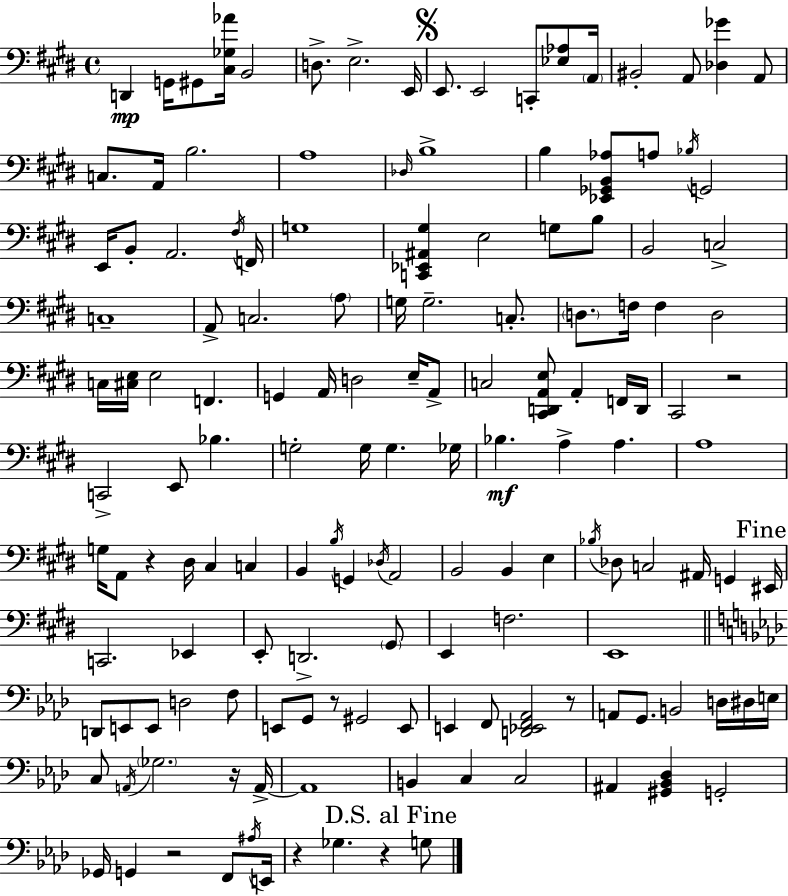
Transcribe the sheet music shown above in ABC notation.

X:1
T:
M:C
L:1/8
K:E clef=bass
!mp!=D,,2 =G,,/2 ^G,, [C,_G,_A]/2 B,,4 | !accent!=D,3/2 !accent!E,6 E,,/2 !segno!| E,,3/2 E,,4 .=C,, [_E,_A,] =A,,/2 | .^B,,4 A,, [_D,_G]2 A,, |
=C,3/2 A,,/2 B,6 | A,8 | {_D,/2} !accent!B,8 | B,2 [_E,,_G,,B,,_A,] =A, {/_B,/2} =G,,4 |
E,,/2 .B,, A,,6 {/F,/2} =F,,/2 | =G,8 | [=C,,_E,,^A,,G,]2 =E,4 =G, B, | B,,4 !accent!=C,4 |
!tenuto!=C,8 | !accent!A,, =C,6 A, | =G,/2 !tenuto!=G,6 .=C,3/2 | =D,3/2 =F,/2 =F,2 =D,4 |
=C,/2 [^C,E,]/2 E,4 =F,,3 | =G,,2 A,,/2 =D,4 !tenuto!E,/2 !accent!A,, | =C,4 [^C,,=D,,A,,E,] .A,,2 =F,,/2 =D,,/2 | C,,4 z4 |
!accent!=C,,4 E,, _B,3 | .=G,4 =G,/2 =G,3 _G,/2 | !mf!_B,3 !accent!A,2 A,3 | A,8 |
=G,/2 A,, z2 D,/2 C,2 =C,2 | B,,2 {/B,/2} =G,,2 {/_D,/2} A,,4 | B,,4 B,,2 E,2 | {/_B,/2} _D, =C,4 ^A,,/2 =G,,2 ^E,,/2 "^Fine"|
=C,,6 _E,,2 | .E,, !accent!=D,,6 G,, | E,,2 =F,6 | E,,8 ||
K:Ab clef=bass
=D,, =E,, =E,, =D,4 F, | =E,, G,, z ^G,,4 =E,, | =E,,2 F,, [=D,,_E,,F,,A,,]4 z | =A,, G,,3/2 =B,,4 =D,/2 ^D,/2 =E,/2 |
C, {/=A,,/2} _G,6 z/2 !accent!=A,,/2- | =A,,8 | =B,,2 C,2 C,4 | ^A,,2 [^G,,B,,D,]2 .=G,,4 |
_G,,/2 =G,,2 z4 F,, {/^A,/2} =E,,/2 | z2 _G,3 z2 =G, "^D.S. al Fine"|]